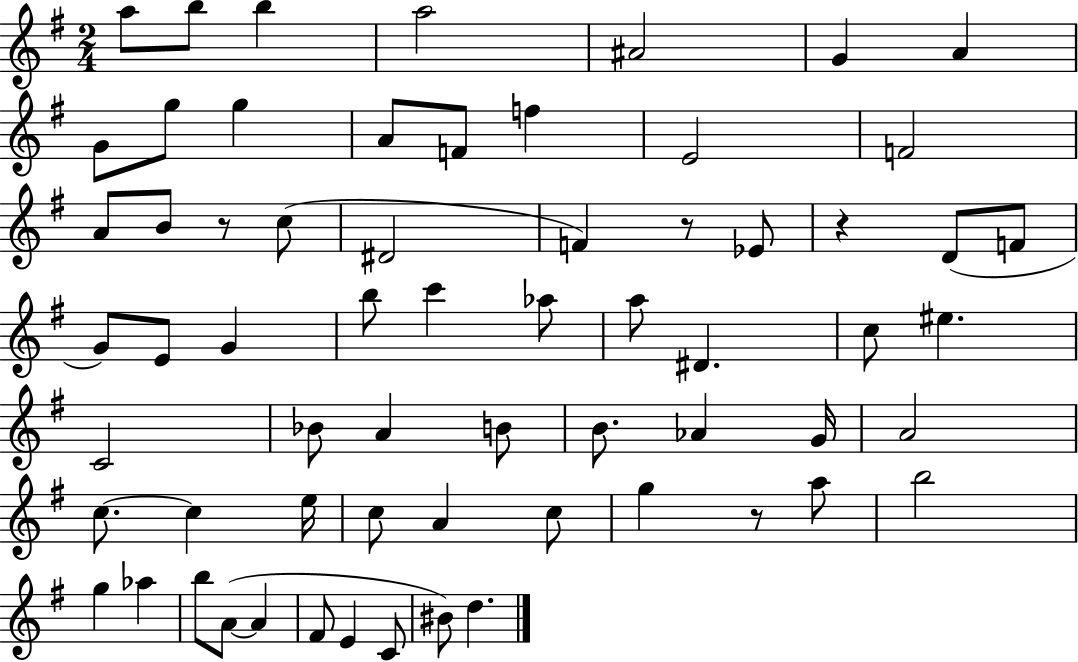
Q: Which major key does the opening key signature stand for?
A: G major